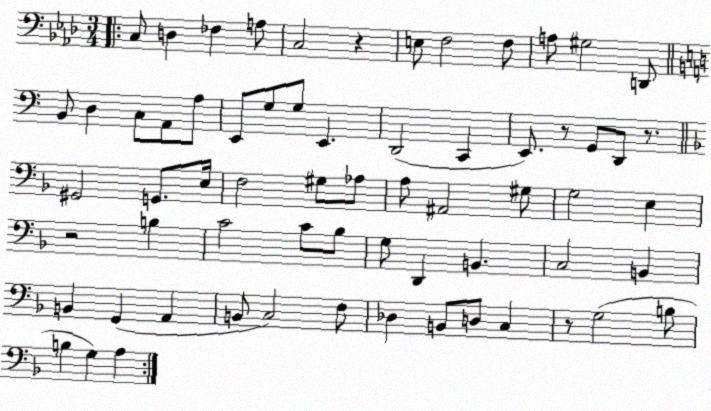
X:1
T:
M:3/4
L:1/8
K:Ab clef=bass
|: C, =D,2 _F,2 =A, | C,4 z2 | =E, F,4 F, | =A, ^G,4 =D,, ||
K:C clef=bass
B,, D,2 C, A,, A, | E,, G, G, E,,3 | (D,,4 C,,2 | E,,3/2) z G,, D,, z3/2 ||
K:F clef=bass
^G,,4 =G,,3/2 E,/2 | F,4 ^G, _A, | A, ^A,,4 ^G, | G,4 E,2 |
z4 =B,2 | C4 C B, | G, D,,2 =B,,3 | C,4 =B,,2 |
=B,,2 (G,,2 A,,2 | =B,, C,4) F, | _D,2 =B,, =D, C,2 | z (G,4 =B, |
=B,2 G,2) A,2 :|